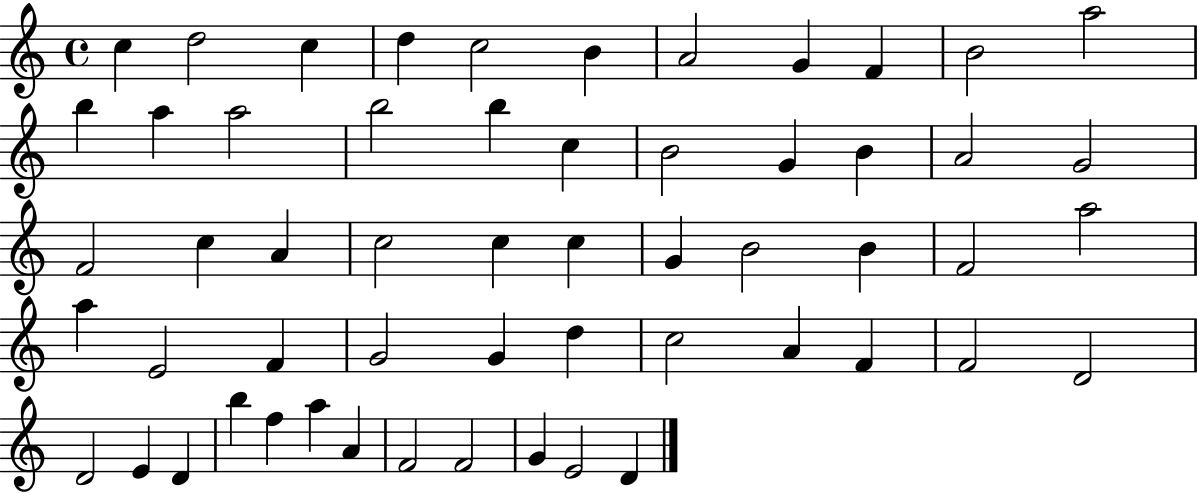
X:1
T:
M:C
L:1/8
K:C
c2 d4 c2 | d2 c4 B2 | A4 G2 F2 | B4 a4 |
b2 a2 a4 | b4 b2 c2 | B4 G2 B2 | A4 G4 |
F4 c2 A2 | c4 c2 c2 | G2 B4 B2 | F4 a4 |
a2 E4 F2 | G4 G2 d2 | c4 A2 F2 | F4 D4 |
D4 E2 D2 | b2 f2 a2 A2 | F4 F4 | G2 E4 D2 |]